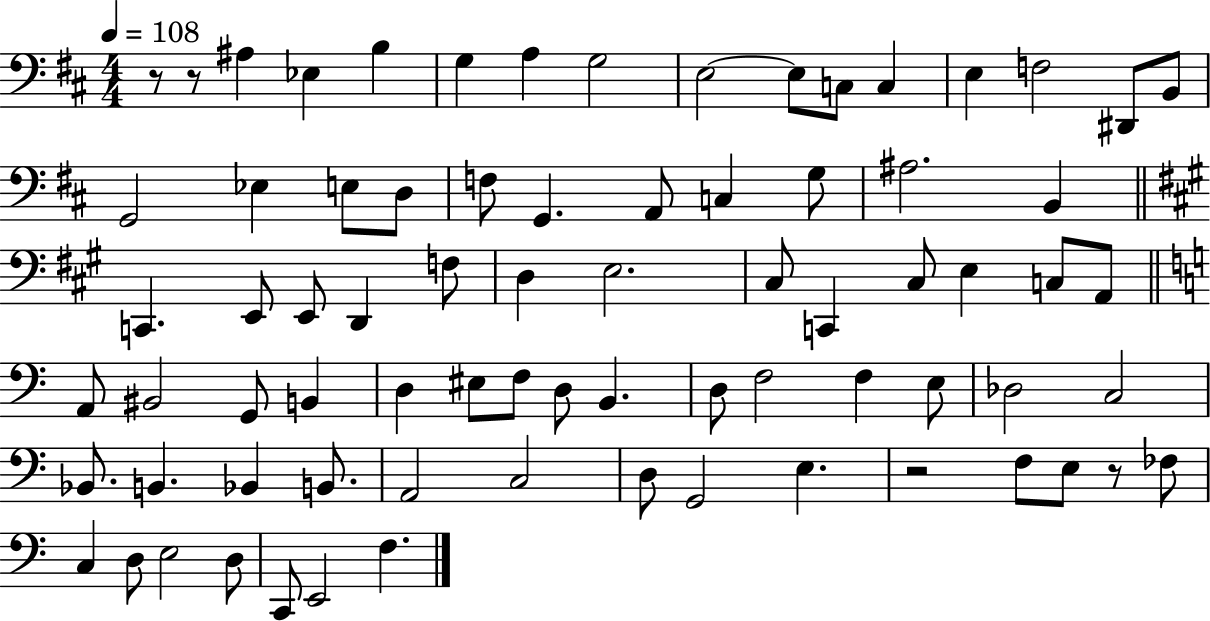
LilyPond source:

{
  \clef bass
  \numericTimeSignature
  \time 4/4
  \key d \major
  \tempo 4 = 108
  r8 r8 ais4 ees4 b4 | g4 a4 g2 | e2~ e8 c8 c4 | e4 f2 dis,8 b,8 | \break g,2 ees4 e8 d8 | f8 g,4. a,8 c4 g8 | ais2. b,4 | \bar "||" \break \key a \major c,4. e,8 e,8 d,4 f8 | d4 e2. | cis8 c,4 cis8 e4 c8 a,8 | \bar "||" \break \key a \minor a,8 bis,2 g,8 b,4 | d4 eis8 f8 d8 b,4. | d8 f2 f4 e8 | des2 c2 | \break bes,8. b,4. bes,4 b,8. | a,2 c2 | d8 g,2 e4. | r2 f8 e8 r8 fes8 | \break c4 d8 e2 d8 | c,8 e,2 f4. | \bar "|."
}